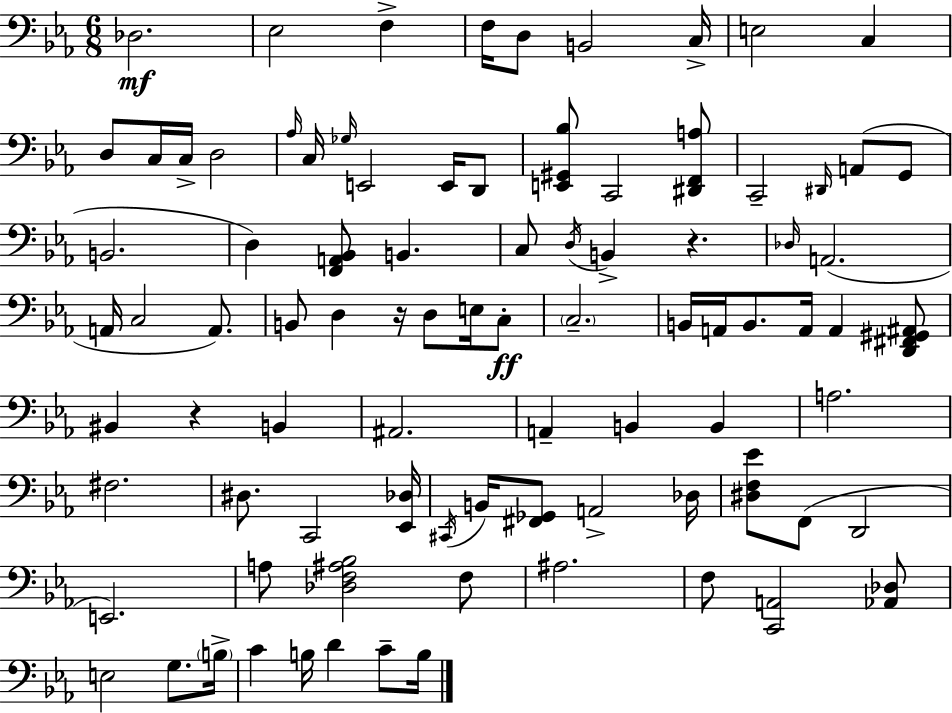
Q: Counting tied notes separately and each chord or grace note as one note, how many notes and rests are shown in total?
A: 88